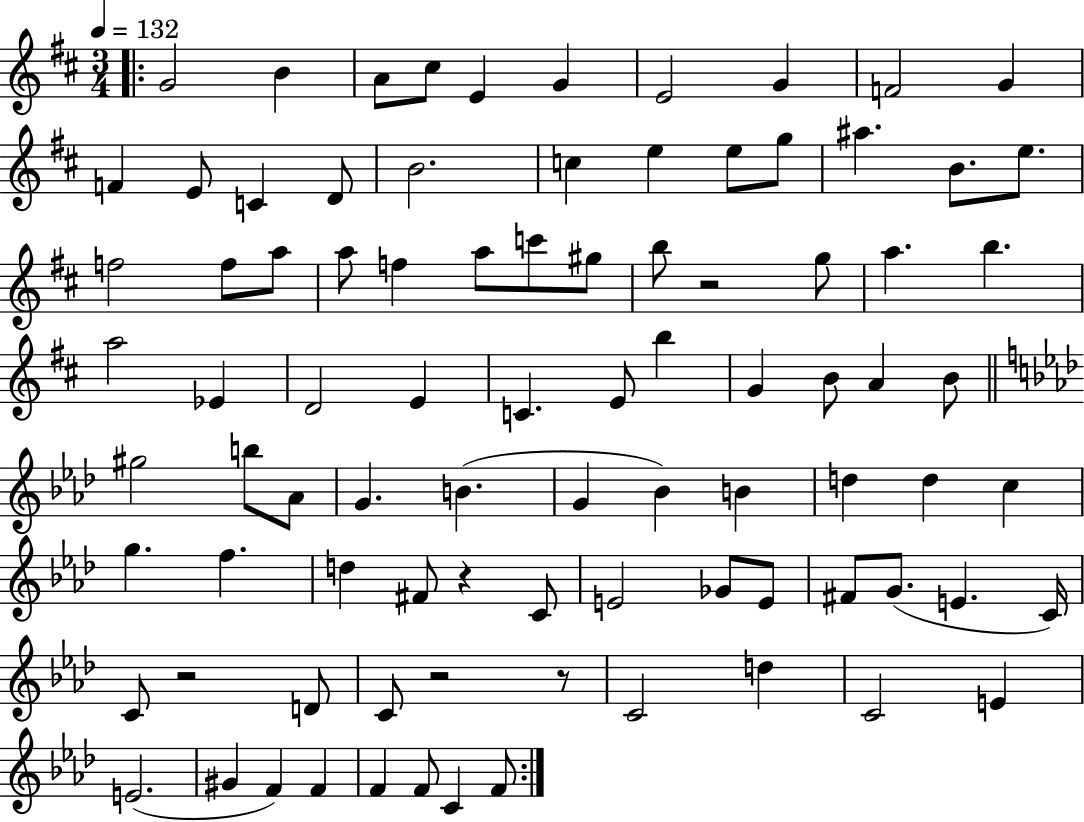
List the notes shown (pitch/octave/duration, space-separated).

G4/h B4/q A4/e C#5/e E4/q G4/q E4/h G4/q F4/h G4/q F4/q E4/e C4/q D4/e B4/h. C5/q E5/q E5/e G5/e A#5/q. B4/e. E5/e. F5/h F5/e A5/e A5/e F5/q A5/e C6/e G#5/e B5/e R/h G5/e A5/q. B5/q. A5/h Eb4/q D4/h E4/q C4/q. E4/e B5/q G4/q B4/e A4/q B4/e G#5/h B5/e Ab4/e G4/q. B4/q. G4/q Bb4/q B4/q D5/q D5/q C5/q G5/q. F5/q. D5/q F#4/e R/q C4/e E4/h Gb4/e E4/e F#4/e G4/e. E4/q. C4/s C4/e R/h D4/e C4/e R/h R/e C4/h D5/q C4/h E4/q E4/h. G#4/q F4/q F4/q F4/q F4/e C4/q F4/e